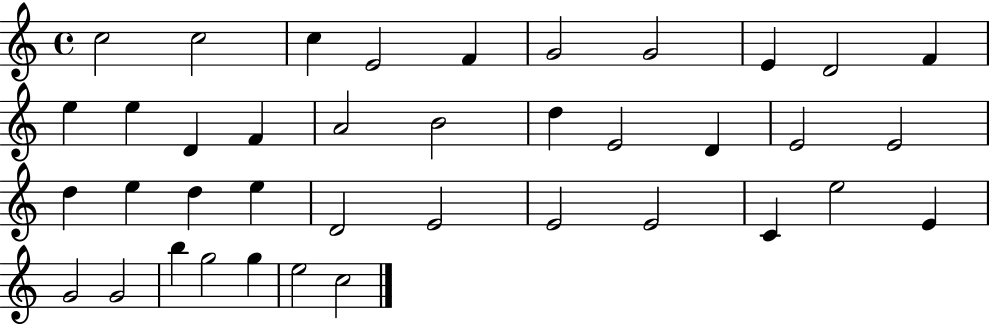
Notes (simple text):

C5/h C5/h C5/q E4/h F4/q G4/h G4/h E4/q D4/h F4/q E5/q E5/q D4/q F4/q A4/h B4/h D5/q E4/h D4/q E4/h E4/h D5/q E5/q D5/q E5/q D4/h E4/h E4/h E4/h C4/q E5/h E4/q G4/h G4/h B5/q G5/h G5/q E5/h C5/h